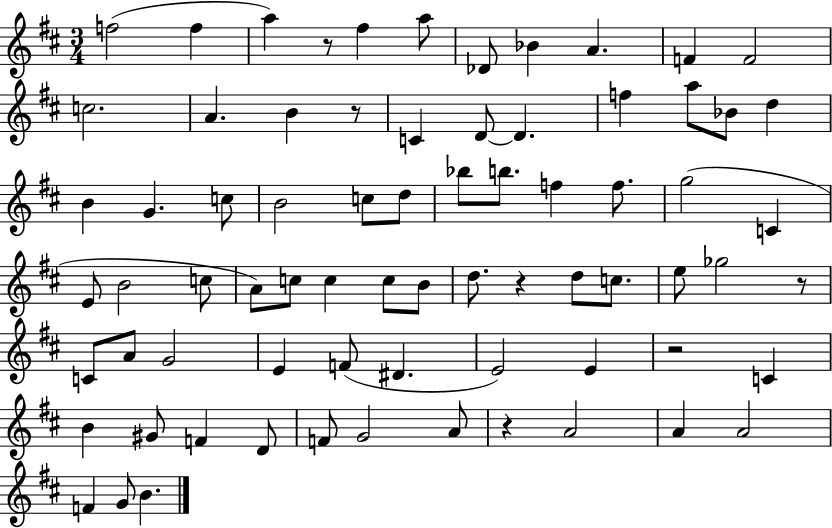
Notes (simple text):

F5/h F5/q A5/q R/e F#5/q A5/e Db4/e Bb4/q A4/q. F4/q F4/h C5/h. A4/q. B4/q R/e C4/q D4/e D4/q. F5/q A5/e Bb4/e D5/q B4/q G4/q. C5/e B4/h C5/e D5/e Bb5/e B5/e. F5/q F5/e. G5/h C4/q E4/e B4/h C5/e A4/e C5/e C5/q C5/e B4/e D5/e. R/q D5/e C5/e. E5/e Gb5/h R/e C4/e A4/e G4/h E4/q F4/e D#4/q. E4/h E4/q R/h C4/q B4/q G#4/e F4/q D4/e F4/e G4/h A4/e R/q A4/h A4/q A4/h F4/q G4/e B4/q.